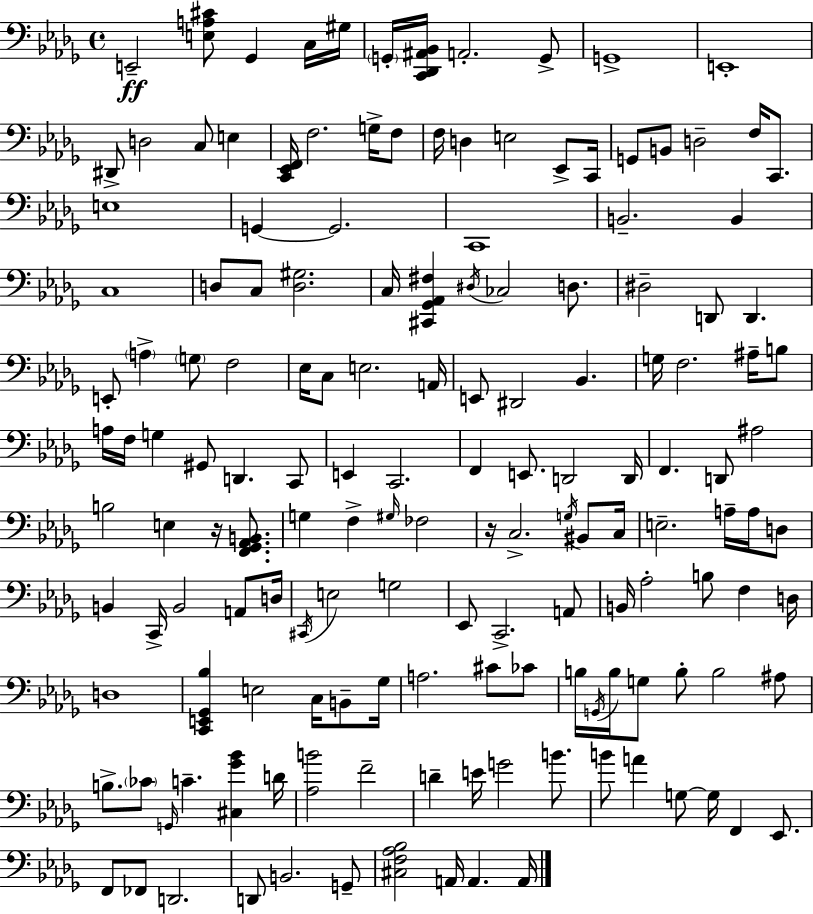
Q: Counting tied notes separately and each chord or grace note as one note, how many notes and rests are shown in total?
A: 154